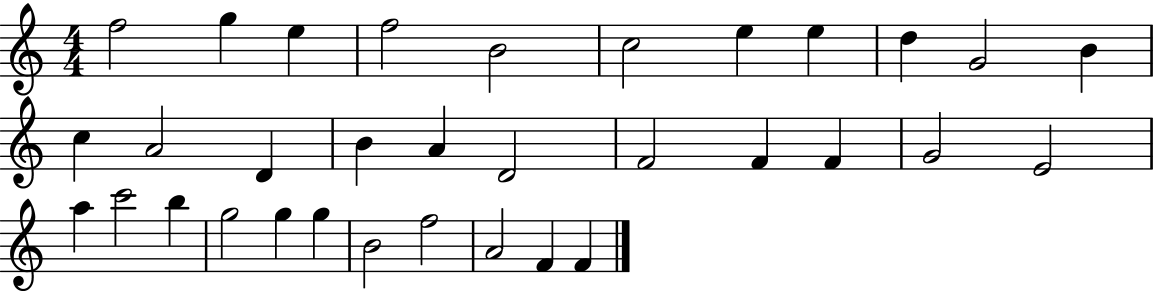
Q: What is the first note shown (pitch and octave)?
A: F5